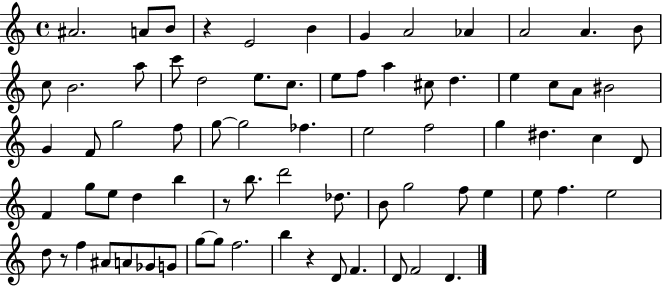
X:1
T:
M:C
L:1/8
K:C
^A6 =A B | z2 E4 B2 | G2 A4 _A2 | A4 A3 B |
c B6 a | c' d4 e3/2 c3/2 | e f a2 ^c d3 | e2 c A ^B4 |
G2 F g4 f | g- g4 _f3 | e4 f4 | g2 ^d3 c2 =D |
F2 g e d2 b2 | z b3/2 d'4 _d3/2 | B g4 f e2 | e f3 e4 |
d z f2 ^A =A _G =G | g- g f6 | b2 z2 D F3 | D F4 D3 |]